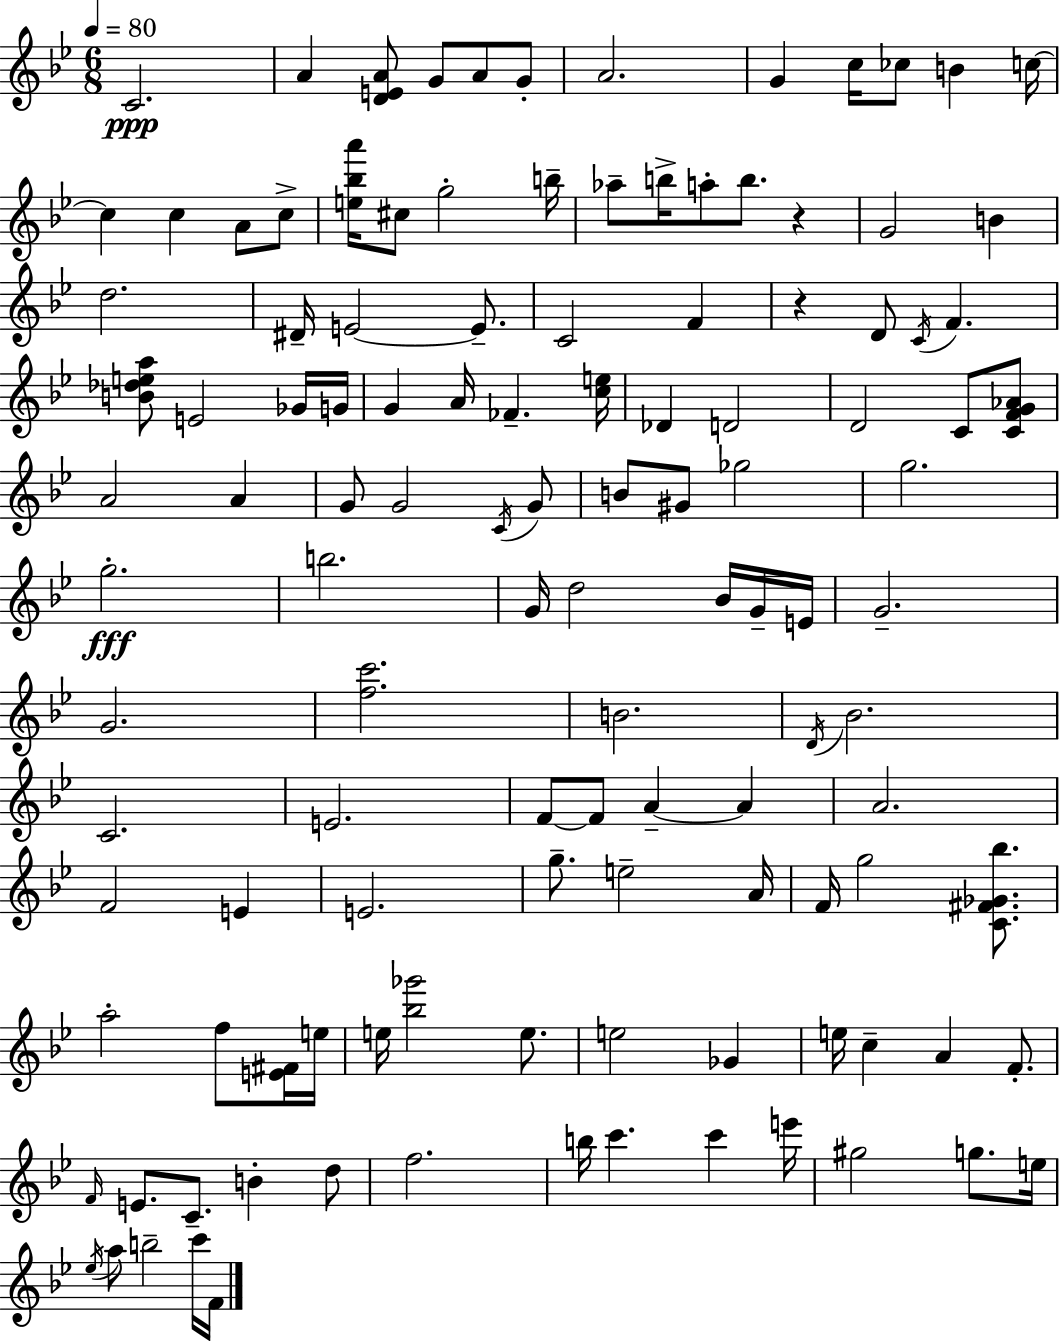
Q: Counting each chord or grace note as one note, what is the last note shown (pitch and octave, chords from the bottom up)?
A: F4